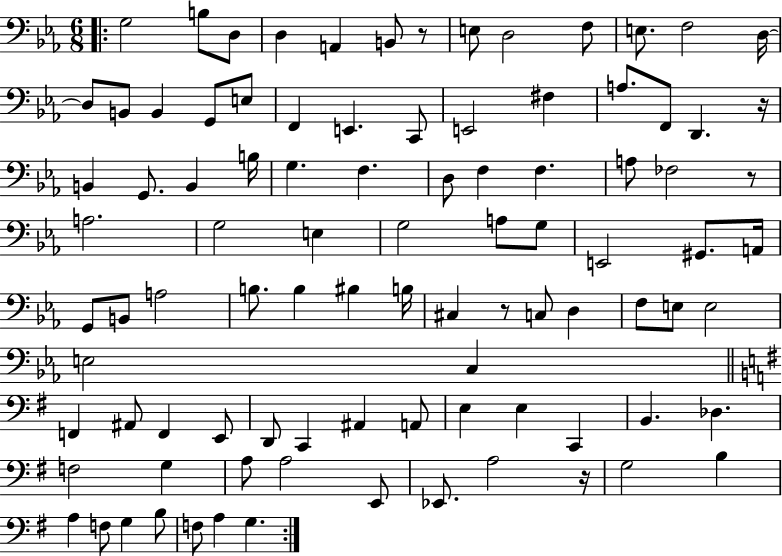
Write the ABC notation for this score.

X:1
T:
M:6/8
L:1/8
K:Eb clef=bass
|: G,4 =B, D, | D,2 =A,,2 =B,, z | =E, D,4 F, | =E,3/2 F,4 D,/2- |
D, =B,, =B,,2 G,, =E, | F,,2 =E,,3 C,, | =E,,4 ^F,2 | =A,3/2 F,, D,,3 z/2 |
=B,,2 G,,3/2 =B,,2 =B,/2 | G,3 F,3 | D, F,2 F,3 | =A, _F,4 z |
=A,6 | G,4 =E,2 | G,4 =A, G, | =E,,4 ^G,,3/2 =A,,/2 |
G,, =B,, =A,4 | =B,3/2 =B,2 ^B,2 =B,/2 | ^C,2 z =C, D,2 | F, =E, =E,4 |
=E,4 C,2 ||
K:G clef=bass
=F,,2 ^A,, =F,,2 E,, | D,, C,,2 ^A,,2 =A,, | E,2 E,2 C,,2 | B,,3 _D,3 |
=F,4 G,2 | A, A,4 E,, | _E,,3/2 A,4 z/2 | G,4 B,2 |
A,2 =F, G,2 B, | =F, A,2 G,3 :|